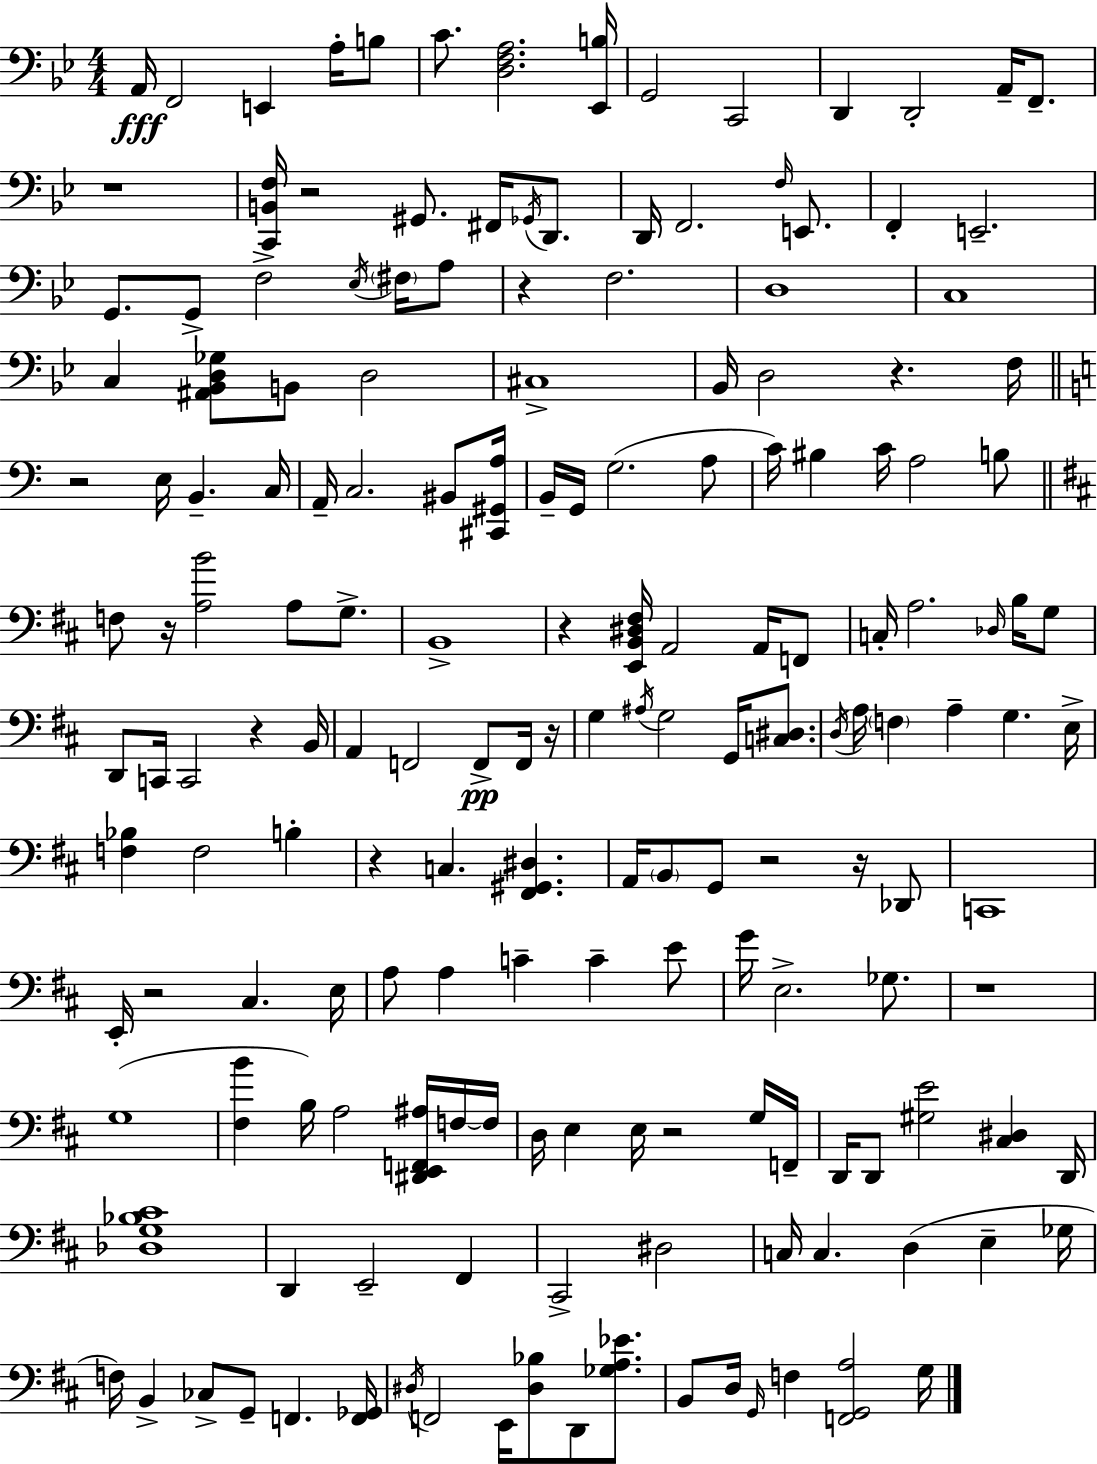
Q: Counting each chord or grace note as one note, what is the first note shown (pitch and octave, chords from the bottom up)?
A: A2